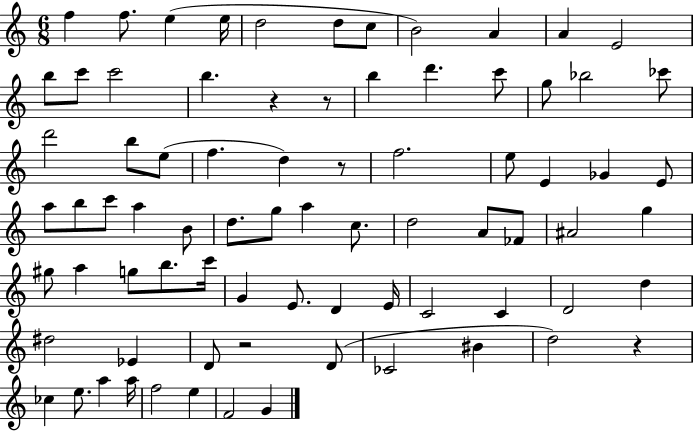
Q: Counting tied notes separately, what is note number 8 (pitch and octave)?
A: B4